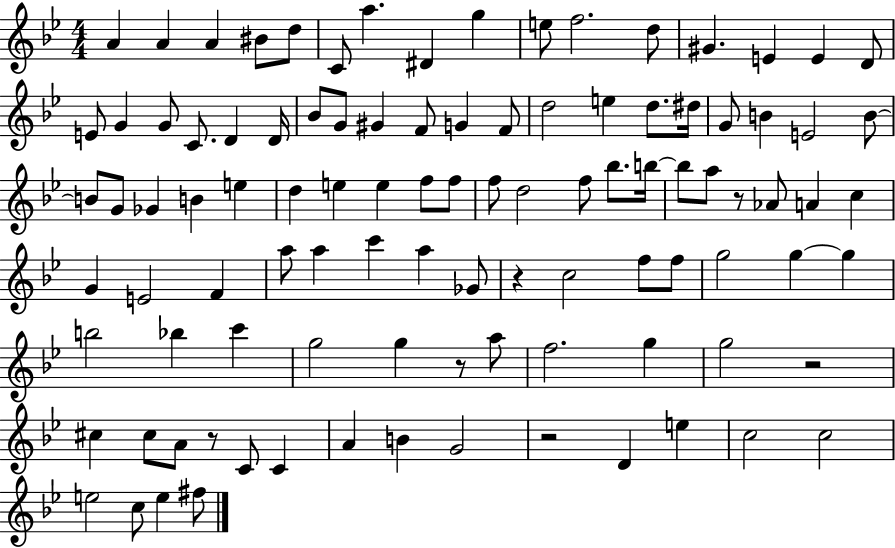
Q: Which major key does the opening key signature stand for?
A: Bb major